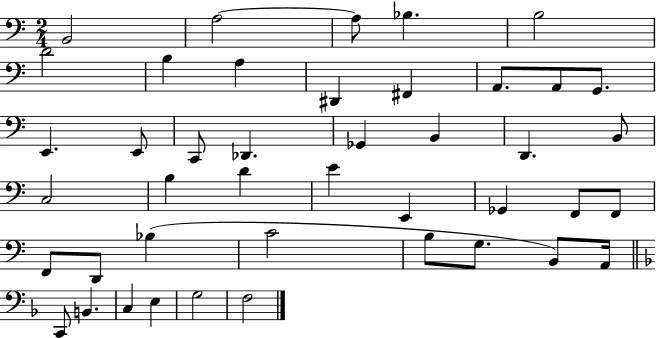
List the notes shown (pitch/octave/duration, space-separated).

B2/h A3/h A3/e Bb3/q. B3/h D4/h B3/q A3/q D#2/q F#2/q A2/e. A2/e G2/e. E2/q. E2/e C2/e Db2/q. Gb2/q B2/q D2/q. B2/e C3/h B3/q D4/q E4/q E2/q Gb2/q F2/e F2/e F2/e D2/e Bb3/q C4/h B3/e G3/e. B2/e A2/s C2/e B2/q. C3/q E3/q G3/h F3/h